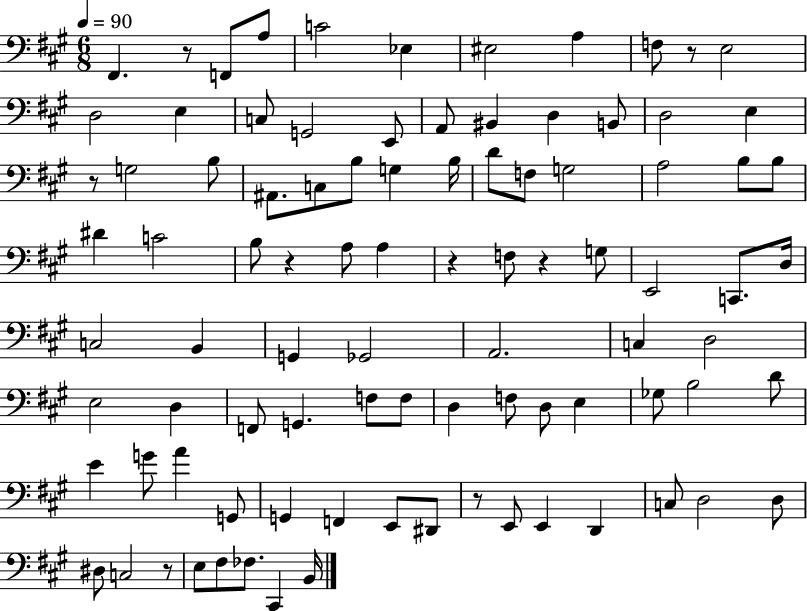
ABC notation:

X:1
T:
M:6/8
L:1/8
Q:1/4=90
K:A clef=bass
F,,3 z =F,, A, | =C4 _E,2 | ^E,4 A,2 | =F, z E,4 |
D,4 E,2 | =C, =G,,4 E,, | A,, ^B,,2 D,2 =B,, | D,4 E,2 |
z =G,4 B, | ^A,,3/2 =C, B, =G,2 B,/2 | D =F, =G,4 | A,4 B, B, |
^D2 =C4 | B, z2 A, A,2 | z2 =F, z2 =G, | E,,4 =C,,3/2 D,/2 |
=C,4 B,,2 | =G,,2 _G,,4 | A,,6 | =C,2 D,4 |
E,4 D,2 | =F,, =G,,3 =F, =F, | D,2 =F, D, E,2 | _G, B,4 D |
E2 =G A2 =G,, | =G,,2 =F,,2 E,, ^D,, | z E,, E,,2 D,,2 | =C, D,4 D, |
^D, =C,4 z | E, F, _F,3/2 C,,2 B,,/2 |]